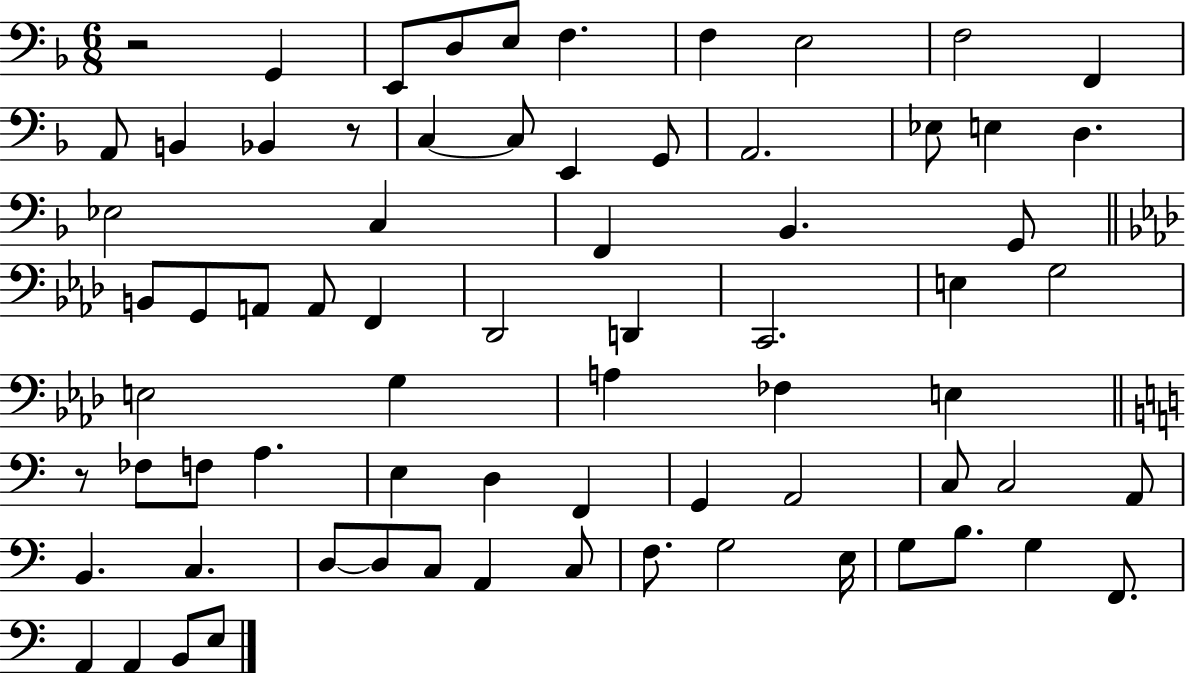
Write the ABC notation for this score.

X:1
T:
M:6/8
L:1/8
K:F clef=bass
z4 G,,2 | E,, D, E, F,3 | F,2 E,4 | F,4 F,,2 |
A,, =B,,2 _B,,2 z | C,2- C, E,,2 G,, | A,,6 | _E, =E,2 D,3 |
_E,4 C,2 | F,,2 B,,3 G,, ||
K:Fm clef=bass
=B,, G,, =A,, =A,, F,,2 | D,,4 =D,,2 | C,,6 | =E,2 G,4 |
=E,4 G,2 | =A,2 _F,2 =E,2 ||
K:C clef=bass
z _F, =F, A,3 | E,2 D,2 F,,2 | G,,2 A,,4 | C, C,4 A,, |
B,,3 C,3 | D,- D, C, A,,2 C, | F,3/2 G,4 E,/2 | G, B,3/2 G,2 F,,3/2 |
A,,2 A,,2 B,, E, |]